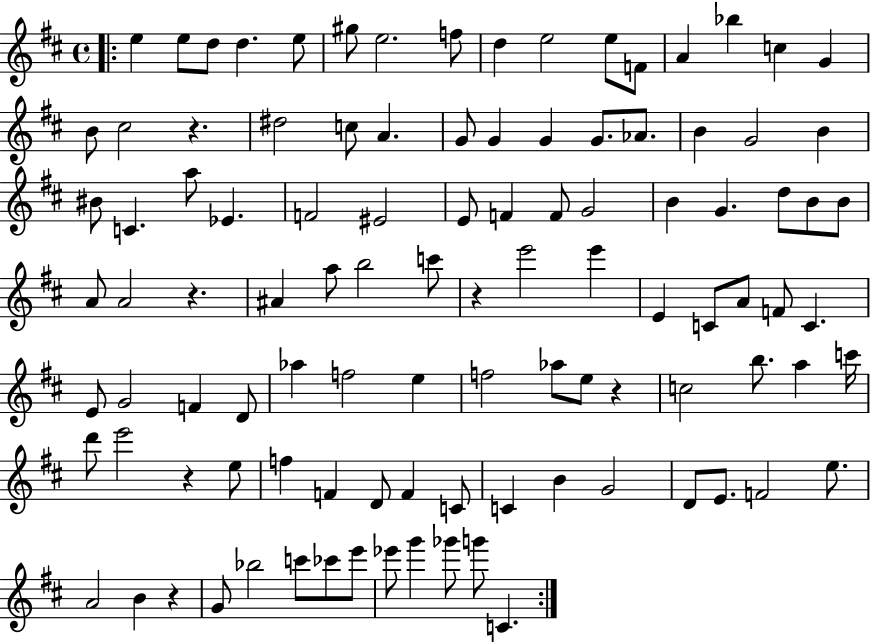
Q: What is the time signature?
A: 4/4